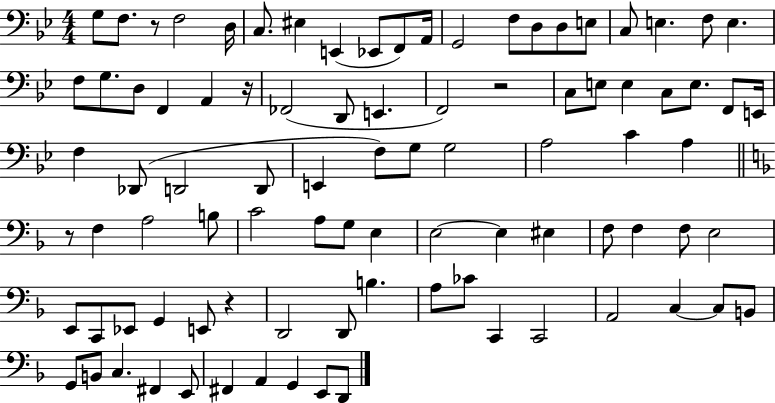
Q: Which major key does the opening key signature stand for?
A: Bb major